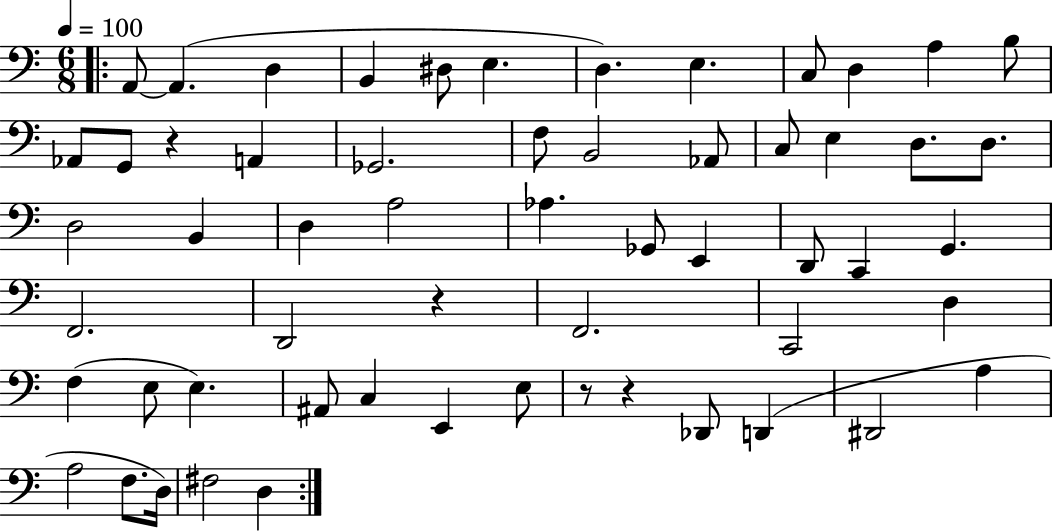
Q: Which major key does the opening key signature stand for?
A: C major